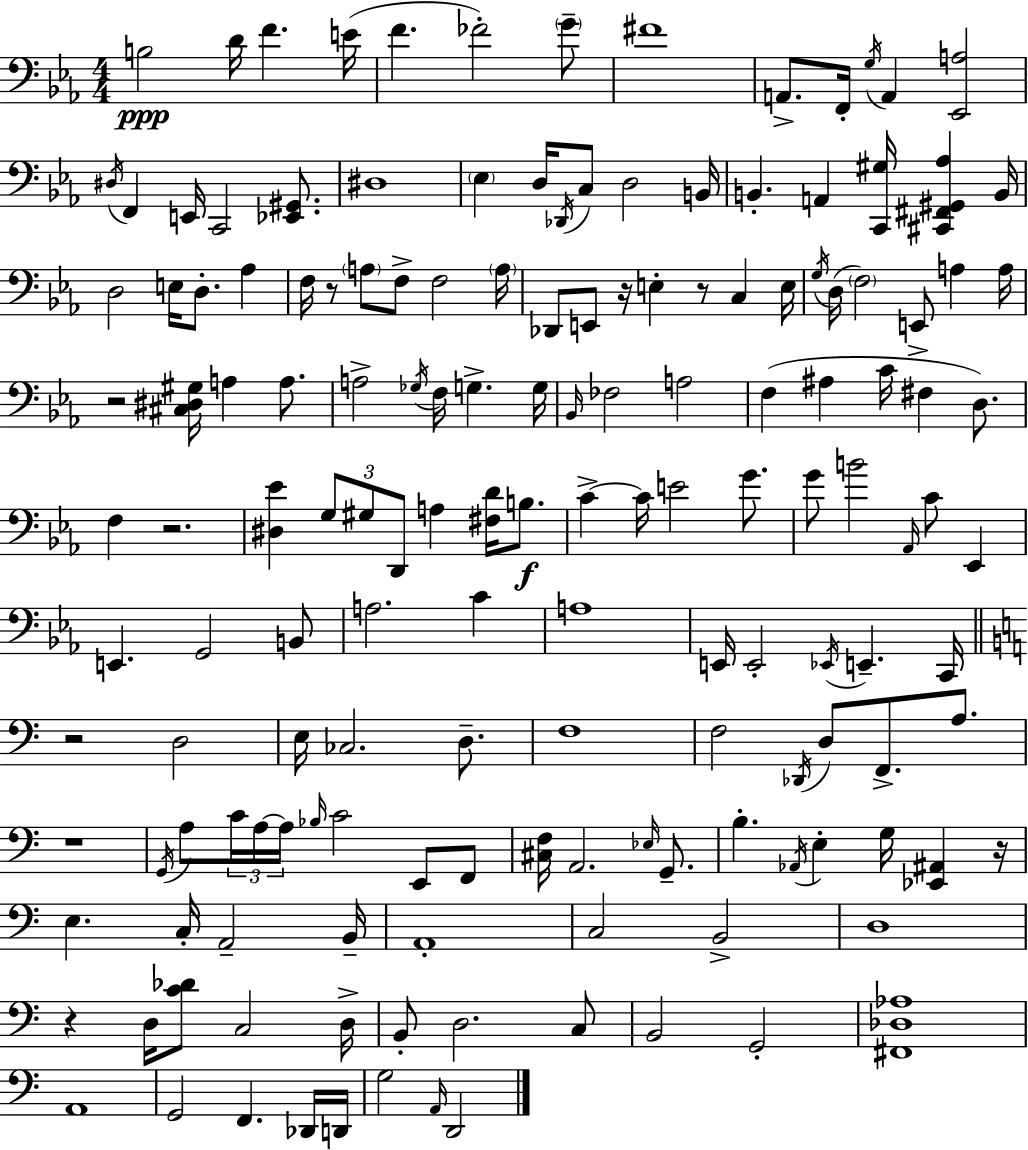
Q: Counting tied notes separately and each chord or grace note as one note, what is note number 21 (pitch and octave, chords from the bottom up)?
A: D3